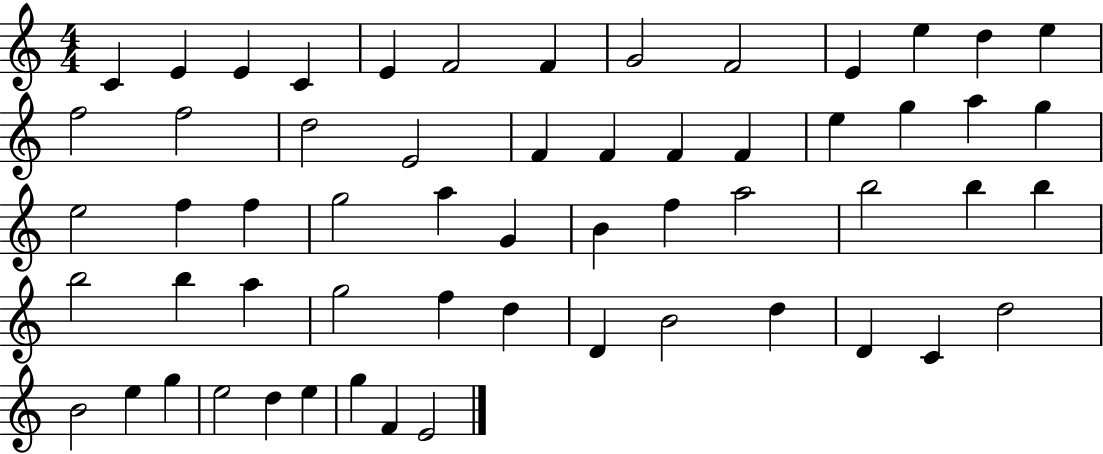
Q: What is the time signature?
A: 4/4